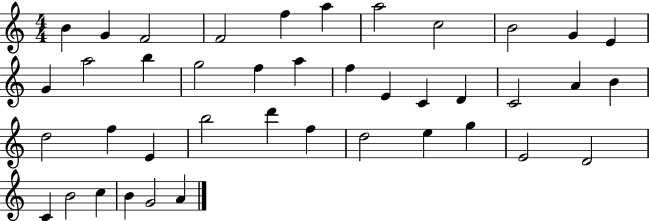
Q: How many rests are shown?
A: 0